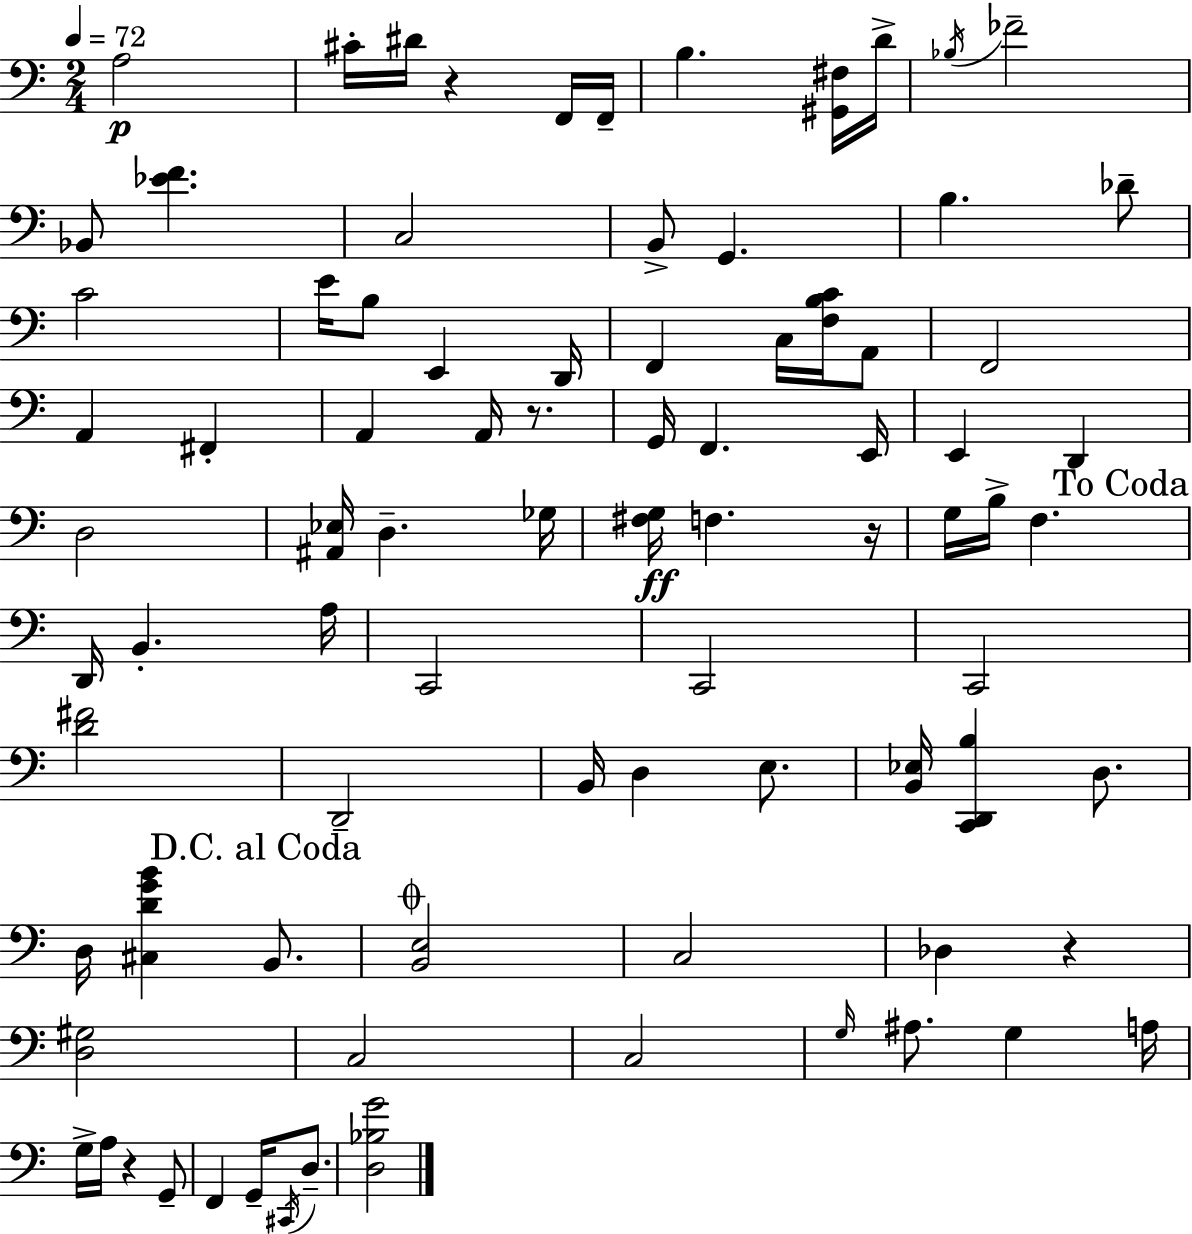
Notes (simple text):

A3/h C#4/s D#4/s R/q F2/s F2/s B3/q. [G#2,F#3]/s D4/s {Bb3/s} Fb4/h Bb2/e [Eb4,F4]/q. C3/h B2/e G2/q. B3/q. Db4/e C4/h E4/s B3/e E2/q D2/s F2/q C3/s [F3,B3,C4]/s A2/e F2/h A2/q F#2/q A2/q A2/s R/e. G2/s F2/q. E2/s E2/q D2/q D3/h [A#2,Eb3]/s D3/q. Gb3/s [F#3,G3]/s F3/q. R/s G3/s B3/s F3/q. D2/s B2/q. A3/s C2/h C2/h C2/h [D4,F#4]/h D2/h B2/s D3/q E3/e. [B2,Eb3]/s [C2,D2,B3]/q D3/e. D3/s [C#3,D4,G4,B4]/q B2/e. [B2,E3]/h C3/h Db3/q R/q [D3,G#3]/h C3/h C3/h {G3/s} A#3/e. G3/q A3/s G3/s A3/s R/q G2/e F2/q G2/s {C#2/s} D3/e. [D3,Bb3,G4]/h